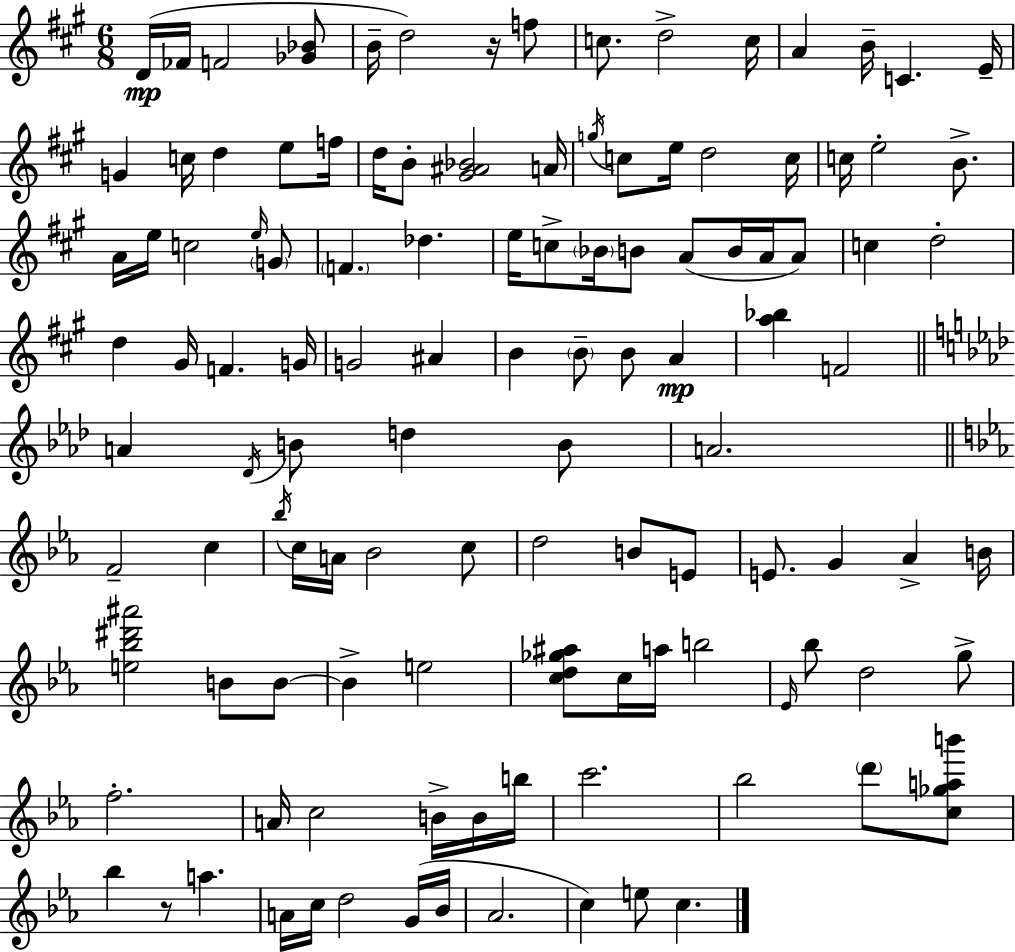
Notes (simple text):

D4/s Fb4/s F4/h [Gb4,Bb4]/e B4/s D5/h R/s F5/e C5/e. D5/h C5/s A4/q B4/s C4/q. E4/s G4/q C5/s D5/q E5/e F5/s D5/s B4/e [G#4,A#4,Bb4]/h A4/s {G5/s} C5/e E5/s D5/h C5/s C5/s E5/h B4/e. A4/s E5/s C5/h {E5/s} G4/e F4/q. Db5/q. E5/s C5/e Bb4/s B4/e A4/e B4/s A4/s A4/e C5/q D5/h D5/q G#4/s F4/q. G4/s G4/h A#4/q B4/q B4/e B4/e A4/q [A5,Bb5]/q F4/h A4/q {Db4/s} B4/e D5/q B4/e A4/h. F4/h C5/q {Bb5/s} C5/s A4/s Bb4/h C5/e D5/h B4/e E4/e E4/e. G4/q Ab4/q B4/s [E5,Bb5,D#6,A#6]/h B4/e B4/e B4/q E5/h [C5,D5,Gb5,A#5]/e C5/s A5/s B5/h {Eb4/s} Bb5/e D5/h G5/e F5/h. A4/s C5/h B4/s B4/s B5/s C6/h. Bb5/h D6/e [C5,Gb5,A5,B6]/e Bb5/q R/e A5/q. A4/s C5/s D5/h G4/s Bb4/s Ab4/h. C5/q E5/e C5/q.